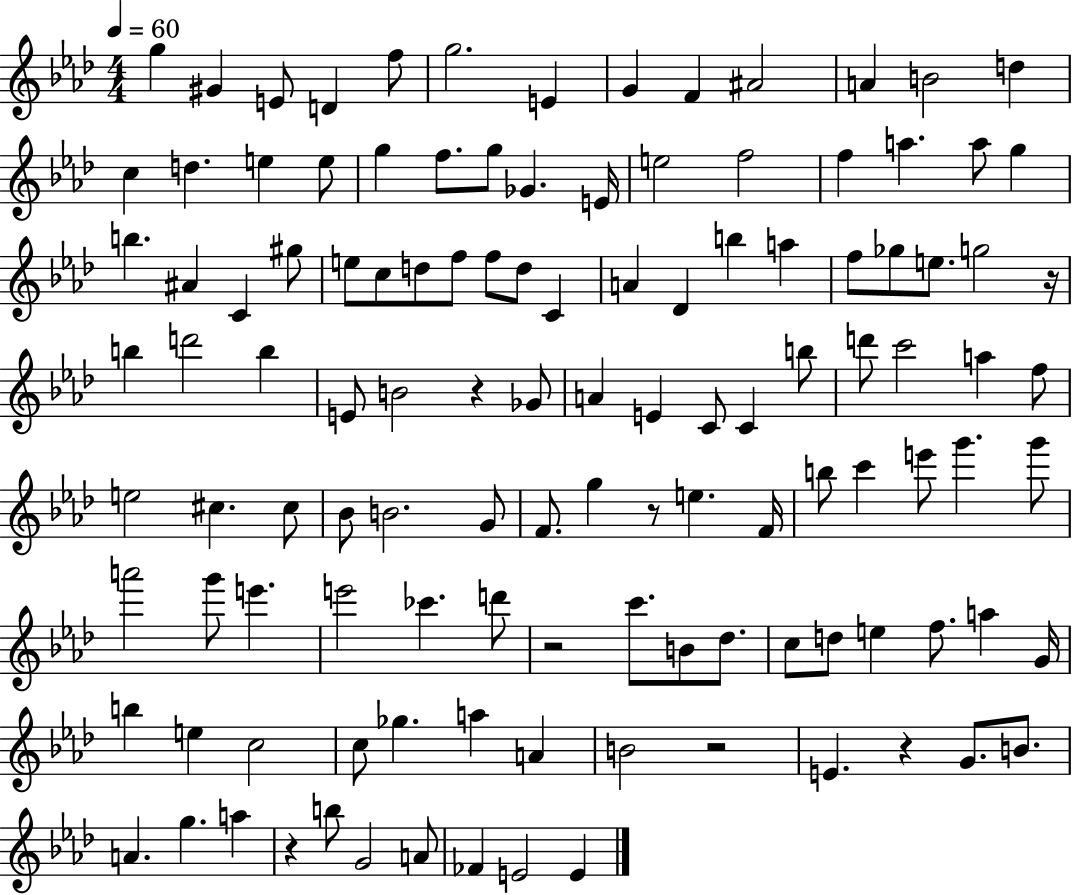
X:1
T:
M:4/4
L:1/8
Q:1/4=60
K:Ab
g2 ^G2 =E =D2 f | g6 =E2 | G2 F2 ^A4 | =A2 =B4 =d2 |
c2 =d3 =e2 =e | g2 f3/2 g _G3 =E/2 | =e4 f4 | f2 =a3 =a g2 |
=b3 ^A2 C2 ^g | =e c =d f f =d C2 | =A2 D2 =b2 =a2 | f _g =e3/2 =g4 z/2 |
=b2 =d'4 =b2 | =E =B4 z2 _G | =A2 =E2 C C2 =b | =d' c'4 =a2 f |
=e4 ^c3 ^c | B =B6 G | F3/2 g2 z =e3 F/2 | =b c'2 =e' g'3 g' |
=a'4 g' =e'3 | =e'4 _c'3 =d' | z4 c'3/2 =B d3/2 | c =d =e2 f3/2 =a2 G/2 |
=b2 =e2 c4 | c _g3 =a2 =A2 | =B4 z4 | =E3 z2 G3/2 =B3/2 |
=A3 g3 =a2 | z2 =b G4 =A | _F2 =E4 =E2 |]